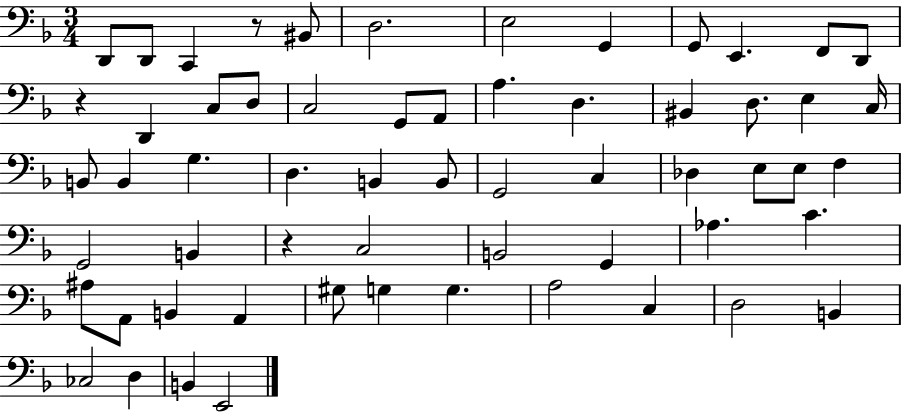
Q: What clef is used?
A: bass